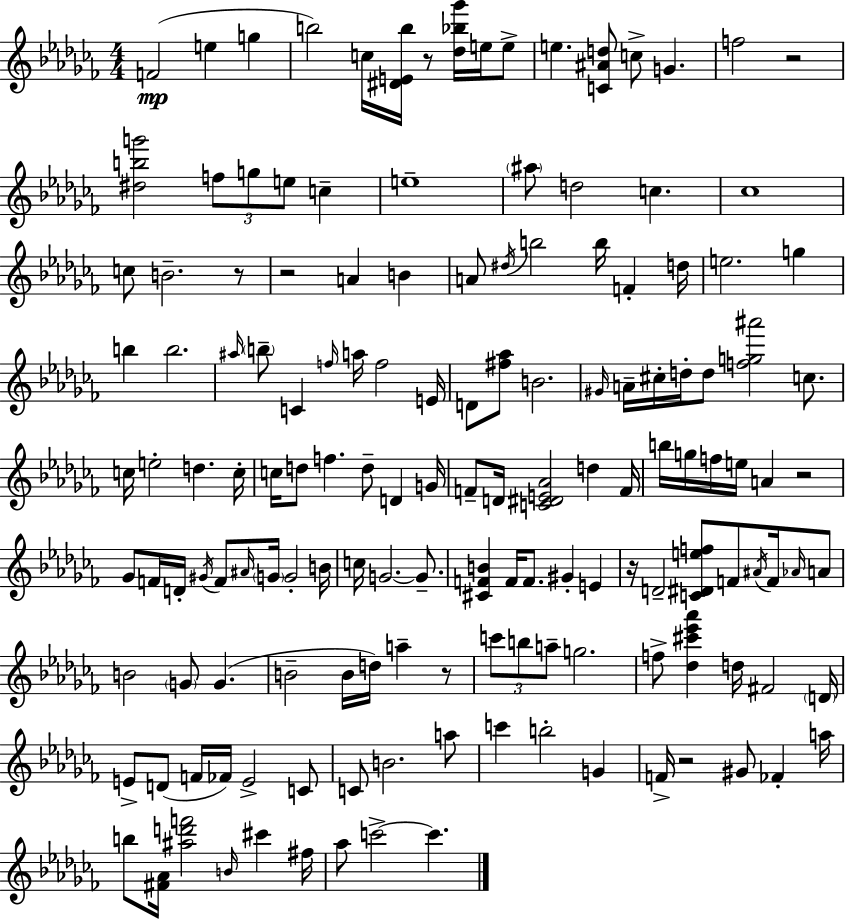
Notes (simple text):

F4/h E5/q G5/q B5/h C5/s [D#4,E4,B5]/s R/e [Db5,Bb5,Gb6]/s E5/s E5/e E5/q. [C4,A#4,D5]/e C5/e G4/q. F5/h R/h [D#5,B5,G6]/h 3(F5/e G5/e E5/e) C5/q E5/w A#5/e D5/h C5/q. Cb5/w C5/e B4/h. R/e R/h A4/q B4/q A4/e {D#5/s} B5/h B5/s F4/q D5/s E5/h. G5/q B5/q B5/h. {A#5/s} B5/e C4/q {F5/s} A5/s F5/h E4/s D4/e [F#5,Ab5]/e B4/h. {G#4/s} A4/s C#5/s D5/s D5/e [F5,G5,A#6]/h C5/e. C5/s E5/h D5/q. C5/s C5/s D5/e F5/q. D5/e D4/q G4/s F4/e D4/s [C4,D#4,E4,Ab4]/h D5/q F4/s B5/s G5/s F5/s E5/s A4/q R/h Gb4/e F4/s D4/s {G#4/s} F4/e {A#4/s} G4/s G4/h B4/s C5/s G4/h. G4/e. [C#4,F4,B4]/q F4/s F4/e. G#4/q E4/q R/s D4/h [C4,D#4,E5,F5]/e F4/e {A#4/s} F4/s {Ab4/s} A4/e B4/h G4/e G4/q. B4/h B4/s D5/s A5/q R/e 3(C6/e B5/e A5/e) G5/h. F5/e [Db5,C#6,Eb6,Ab6]/q D5/s F#4/h D4/s E4/e D4/e F4/s Fb4/s E4/h C4/e C4/e B4/h. A5/e C6/q B5/h G4/q F4/s R/h G#4/e Fb4/q A5/s B5/e [F#4,Ab4]/s [A#5,D6,F6]/h {B4/s} C#6/q F#5/s Ab5/e C6/h C6/q.